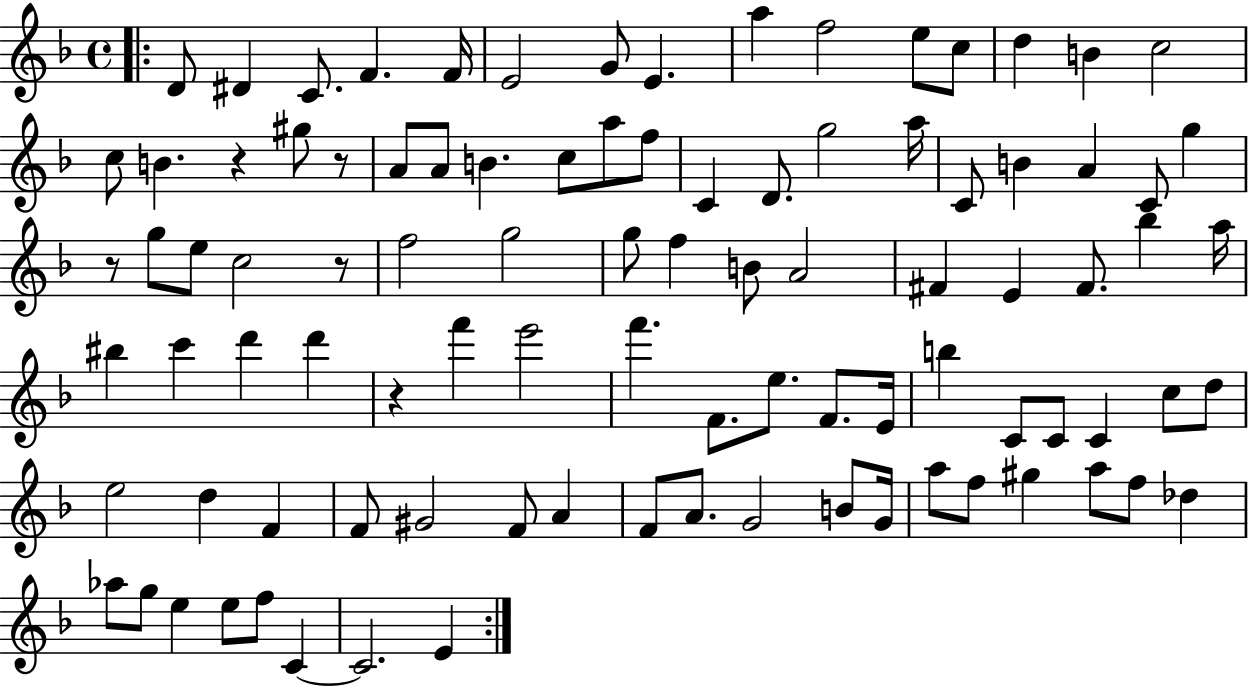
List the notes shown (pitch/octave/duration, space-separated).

D4/e D#4/q C4/e. F4/q. F4/s E4/h G4/e E4/q. A5/q F5/h E5/e C5/e D5/q B4/q C5/h C5/e B4/q. R/q G#5/e R/e A4/e A4/e B4/q. C5/e A5/e F5/e C4/q D4/e. G5/h A5/s C4/e B4/q A4/q C4/e G5/q R/e G5/e E5/e C5/h R/e F5/h G5/h G5/e F5/q B4/e A4/h F#4/q E4/q F#4/e. Bb5/q A5/s B#5/q C6/q D6/q D6/q R/q F6/q E6/h F6/q. F4/e. E5/e. F4/e. E4/s B5/q C4/e C4/e C4/q C5/e D5/e E5/h D5/q F4/q F4/e G#4/h F4/e A4/q F4/e A4/e. G4/h B4/e G4/s A5/e F5/e G#5/q A5/e F5/e Db5/q Ab5/e G5/e E5/q E5/e F5/e C4/q C4/h. E4/q